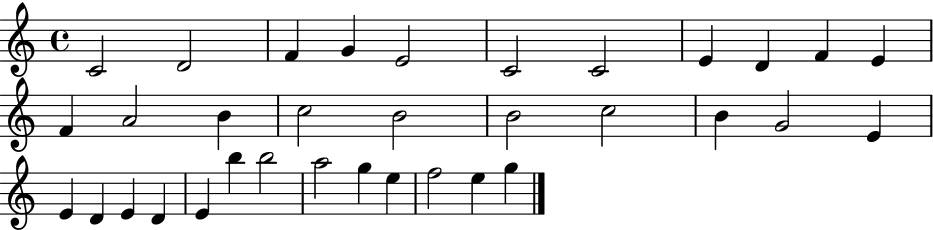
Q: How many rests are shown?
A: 0